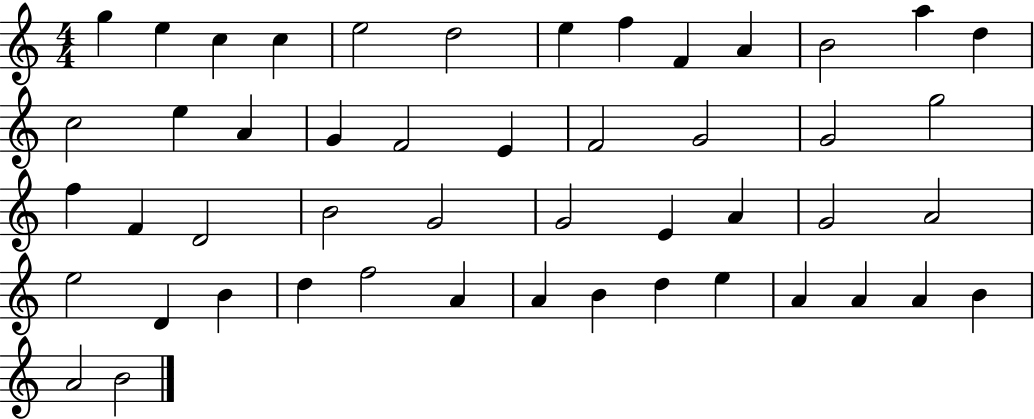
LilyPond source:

{
  \clef treble
  \numericTimeSignature
  \time 4/4
  \key c \major
  g''4 e''4 c''4 c''4 | e''2 d''2 | e''4 f''4 f'4 a'4 | b'2 a''4 d''4 | \break c''2 e''4 a'4 | g'4 f'2 e'4 | f'2 g'2 | g'2 g''2 | \break f''4 f'4 d'2 | b'2 g'2 | g'2 e'4 a'4 | g'2 a'2 | \break e''2 d'4 b'4 | d''4 f''2 a'4 | a'4 b'4 d''4 e''4 | a'4 a'4 a'4 b'4 | \break a'2 b'2 | \bar "|."
}